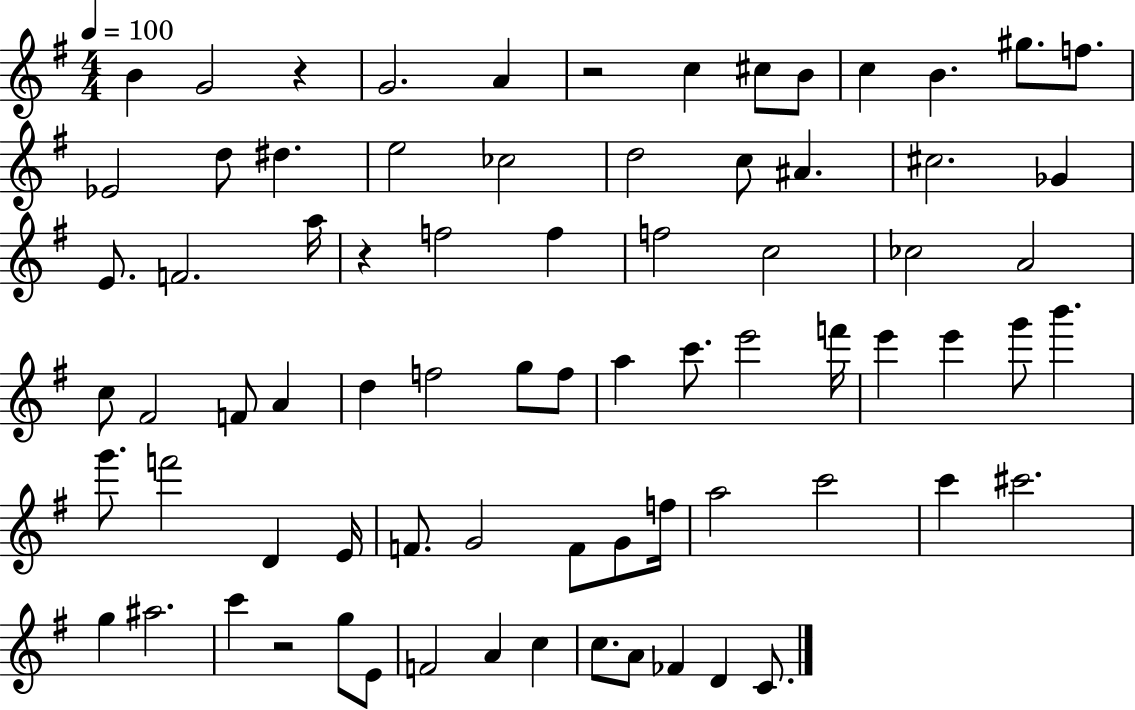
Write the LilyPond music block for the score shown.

{
  \clef treble
  \numericTimeSignature
  \time 4/4
  \key g \major
  \tempo 4 = 100
  b'4 g'2 r4 | g'2. a'4 | r2 c''4 cis''8 b'8 | c''4 b'4. gis''8. f''8. | \break ees'2 d''8 dis''4. | e''2 ces''2 | d''2 c''8 ais'4. | cis''2. ges'4 | \break e'8. f'2. a''16 | r4 f''2 f''4 | f''2 c''2 | ces''2 a'2 | \break c''8 fis'2 f'8 a'4 | d''4 f''2 g''8 f''8 | a''4 c'''8. e'''2 f'''16 | e'''4 e'''4 g'''8 b'''4. | \break g'''8. f'''2 d'4 e'16 | f'8. g'2 f'8 g'8 f''16 | a''2 c'''2 | c'''4 cis'''2. | \break g''4 ais''2. | c'''4 r2 g''8 e'8 | f'2 a'4 c''4 | c''8. a'8 fes'4 d'4 c'8. | \break \bar "|."
}